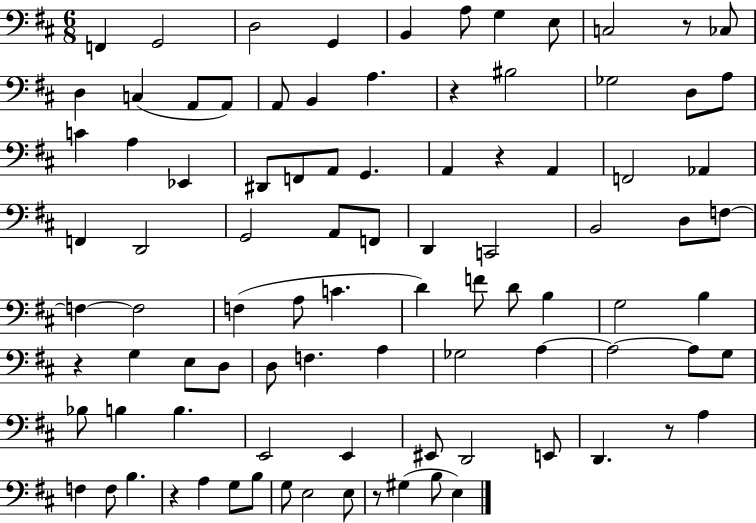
F2/q G2/h D3/h G2/q B2/q A3/e G3/q E3/e C3/h R/e Cb3/e D3/q C3/q A2/e A2/e A2/e B2/q A3/q. R/q B#3/h Gb3/h D3/e A3/e C4/q A3/q Eb2/q D#2/e F2/e A2/e G2/q. A2/q R/q A2/q F2/h Ab2/q F2/q D2/h G2/h A2/e F2/e D2/q C2/h B2/h D3/e F3/e F3/q F3/h F3/q A3/e C4/q. D4/q F4/e D4/e B3/q G3/h B3/q R/q G3/q E3/e D3/e D3/e F3/q. A3/q Gb3/h A3/q A3/h A3/e G3/e Bb3/e B3/q B3/q. E2/h E2/q E#2/e D2/h E2/e D2/q. R/e A3/q F3/q F3/e B3/q. R/q A3/q G3/e B3/e G3/e E3/h E3/e R/e G#3/q B3/e E3/q